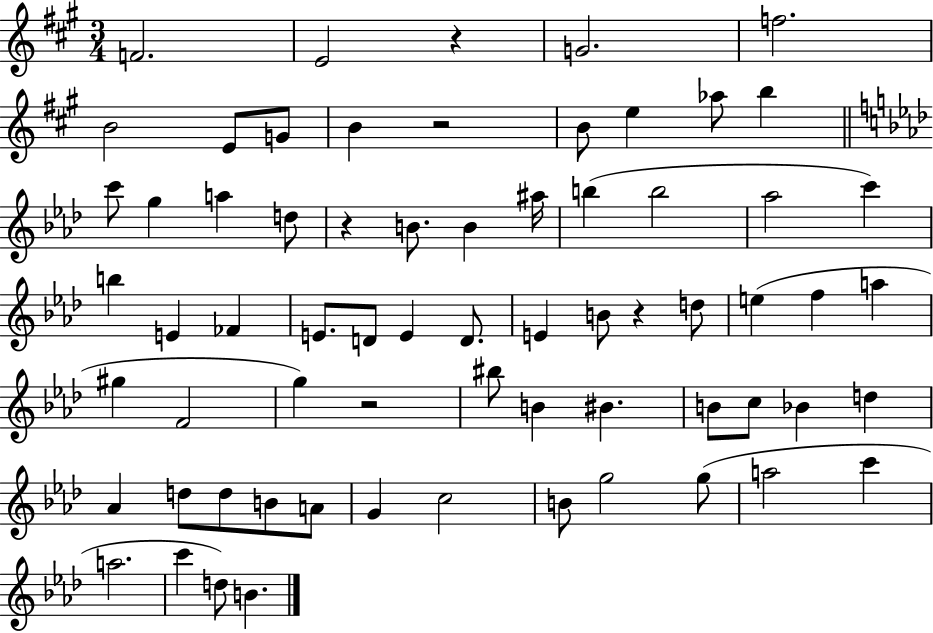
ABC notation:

X:1
T:
M:3/4
L:1/8
K:A
=F6 | E4 z2 | =G6 | =f6 |
B4 E =G | B2 z4 | B e2 _a b2 ||
K:Ab
c' g2 =a2 =d | z2 =B3/2 =B2 ^a/2 | (=b2 =b4 | a4 c'2) |
=b2 =E2 _F2 | =E3/2 =D =E2 =D3/2 | =E2 =B z2 =d | (=e2 f2 =a2 |
^g2 F4 | g2) z4 | ^b =B2 ^B3 | =B c _B2 =d2 |
A2 =d =d =B =A | G2 c4 | =B g4 (g | =a4 c'2 |
=a6 | c'2 =d) =B3 |]